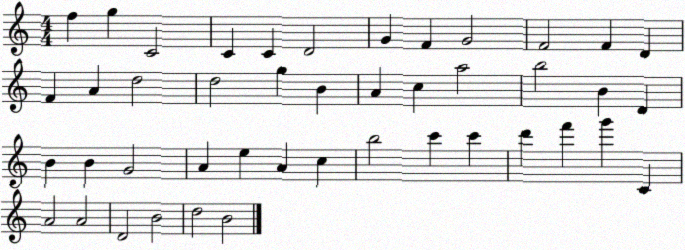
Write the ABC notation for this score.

X:1
T:
M:4/4
L:1/8
K:C
f2 g2 C4 | C2 C2 D4 | G2 F2 G4 | F4 F2 D2 |
F2 A2 d4 | d4 g2 B2 | A2 c2 a4 | b4 B2 D2 |
B2 B2 G4 | A2 e2 A2 c2 | b4 c'2 c'2 | d'2 f'2 g'2 C2 |
A4 A4 | D4 B4 | d4 B4 |]